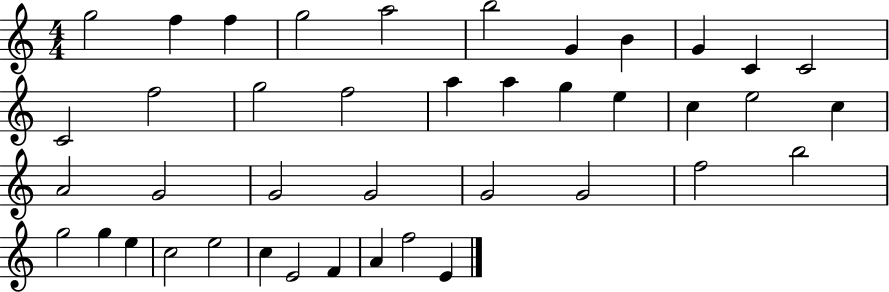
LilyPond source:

{
  \clef treble
  \numericTimeSignature
  \time 4/4
  \key c \major
  g''2 f''4 f''4 | g''2 a''2 | b''2 g'4 b'4 | g'4 c'4 c'2 | \break c'2 f''2 | g''2 f''2 | a''4 a''4 g''4 e''4 | c''4 e''2 c''4 | \break a'2 g'2 | g'2 g'2 | g'2 g'2 | f''2 b''2 | \break g''2 g''4 e''4 | c''2 e''2 | c''4 e'2 f'4 | a'4 f''2 e'4 | \break \bar "|."
}